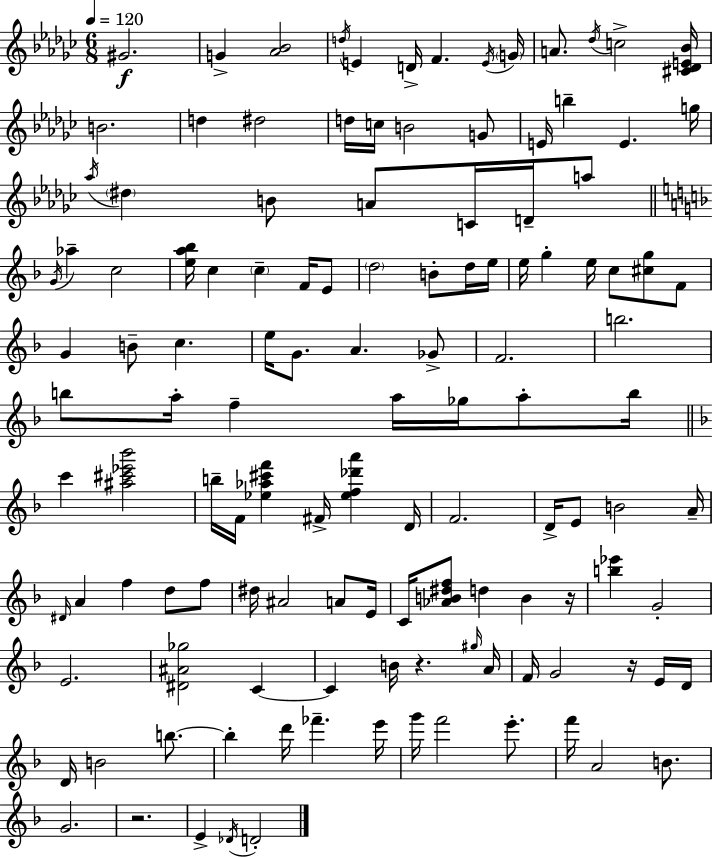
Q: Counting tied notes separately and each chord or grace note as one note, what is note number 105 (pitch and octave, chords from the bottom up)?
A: D4